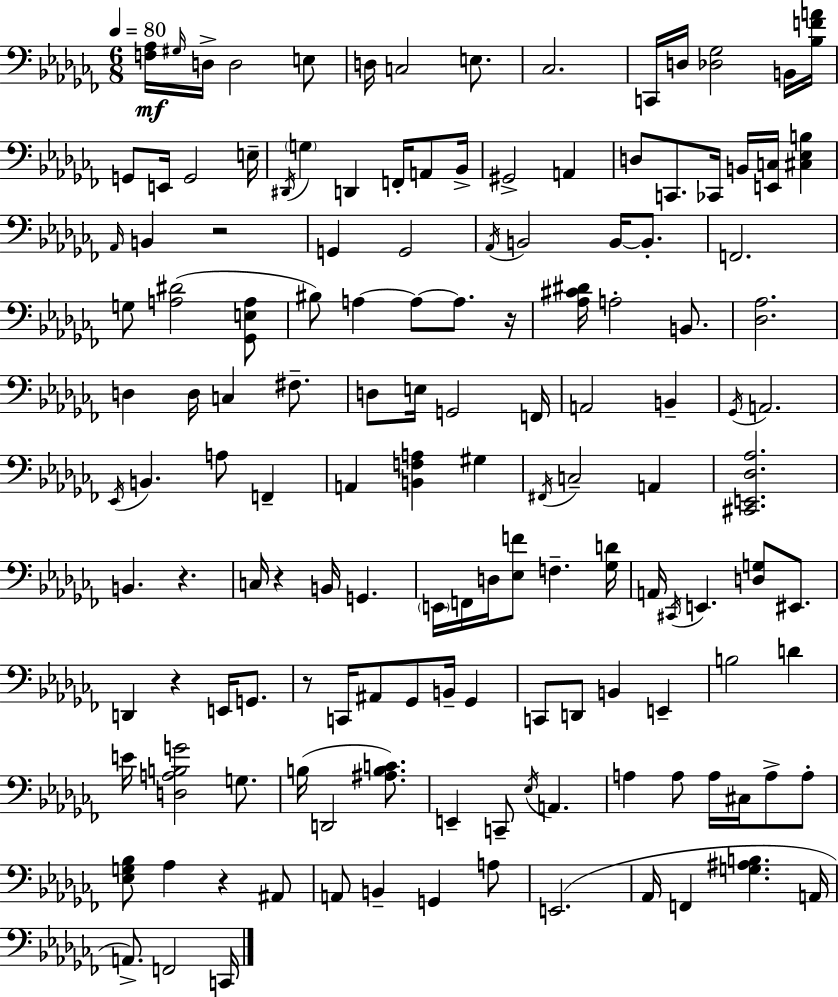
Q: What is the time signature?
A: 6/8